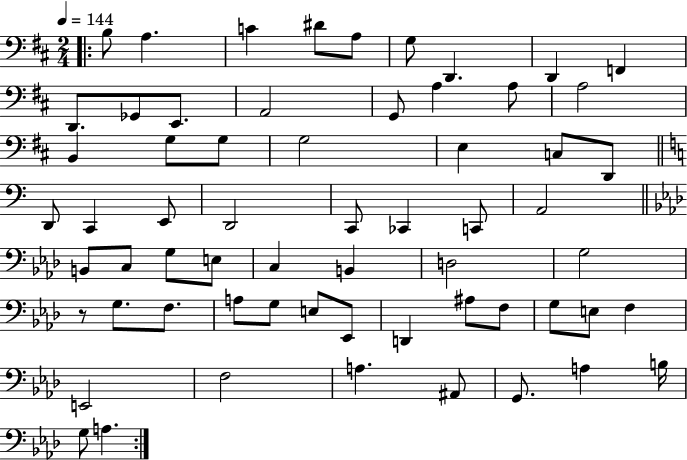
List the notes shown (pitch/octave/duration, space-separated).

B3/e A3/q. C4/q D#4/e A3/e G3/e D2/q. D2/q F2/q D2/e. Gb2/e E2/e. A2/h G2/e A3/q A3/e A3/h B2/q G3/e G3/e G3/h E3/q C3/e D2/e D2/e C2/q E2/e D2/h C2/e Cb2/q C2/e A2/h B2/e C3/e G3/e E3/e C3/q B2/q D3/h G3/h R/e G3/e. F3/e. A3/e G3/e E3/e Eb2/e D2/q A#3/e F3/e G3/e E3/e F3/q E2/h F3/h A3/q. A#2/e G2/e. A3/q B3/s G3/e A3/q.